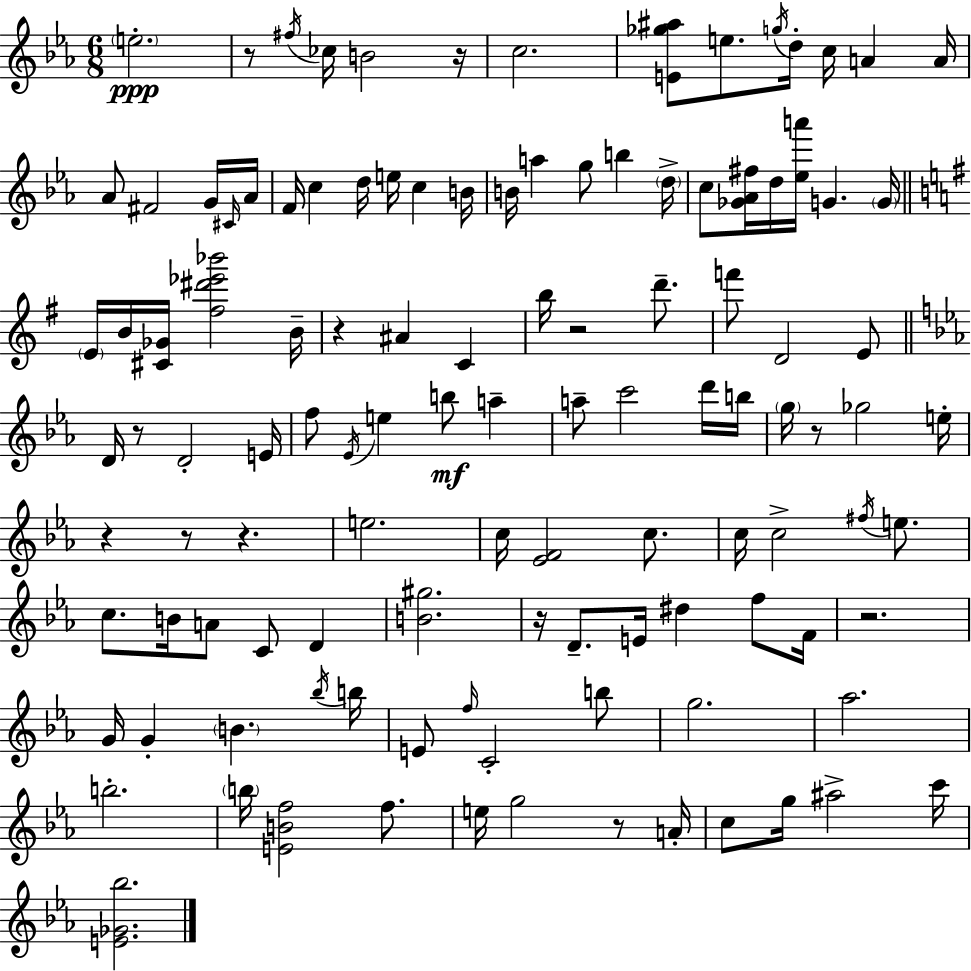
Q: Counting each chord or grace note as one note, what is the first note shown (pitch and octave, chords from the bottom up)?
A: E5